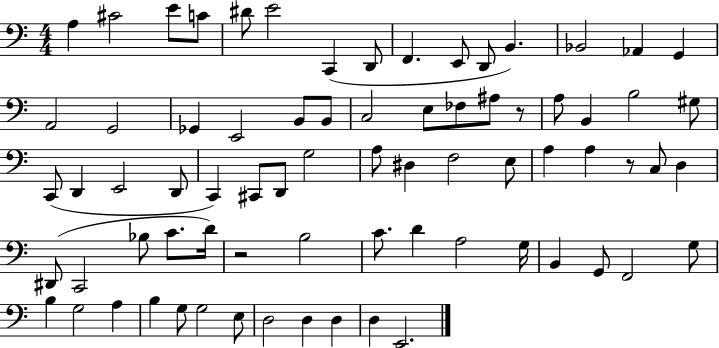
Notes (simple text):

A3/q C#4/h E4/e C4/e D#4/e E4/h C2/q D2/e F2/q. E2/e D2/e B2/q. Bb2/h Ab2/q G2/q A2/h G2/h Gb2/q E2/h B2/e B2/e C3/h E3/e Fb3/e A#3/e R/e A3/e B2/q B3/h G#3/e C2/e D2/q E2/h D2/e C2/q C#2/e D2/e G3/h A3/e D#3/q F3/h E3/e A3/q A3/q R/e C3/e D3/q D#2/e C2/h Bb3/e C4/e. D4/s R/h B3/h C4/e. D4/q A3/h G3/s B2/q G2/e F2/h G3/e B3/q G3/h A3/q B3/q G3/e G3/h E3/e D3/h D3/q D3/q D3/q E2/h.